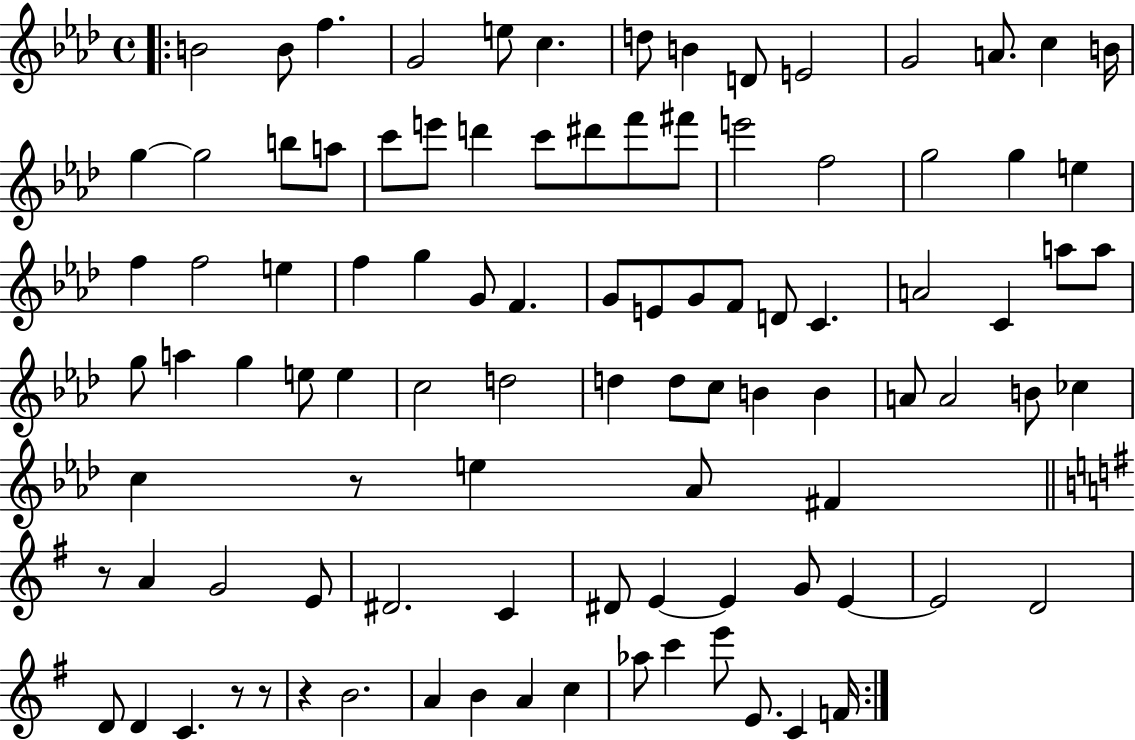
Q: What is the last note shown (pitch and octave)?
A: F4